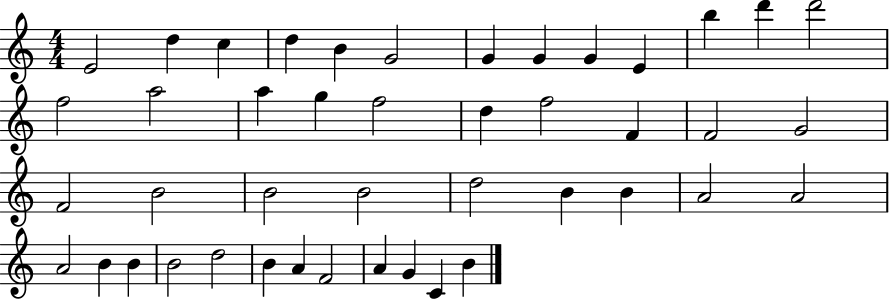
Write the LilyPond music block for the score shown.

{
  \clef treble
  \numericTimeSignature
  \time 4/4
  \key c \major
  e'2 d''4 c''4 | d''4 b'4 g'2 | g'4 g'4 g'4 e'4 | b''4 d'''4 d'''2 | \break f''2 a''2 | a''4 g''4 f''2 | d''4 f''2 f'4 | f'2 g'2 | \break f'2 b'2 | b'2 b'2 | d''2 b'4 b'4 | a'2 a'2 | \break a'2 b'4 b'4 | b'2 d''2 | b'4 a'4 f'2 | a'4 g'4 c'4 b'4 | \break \bar "|."
}